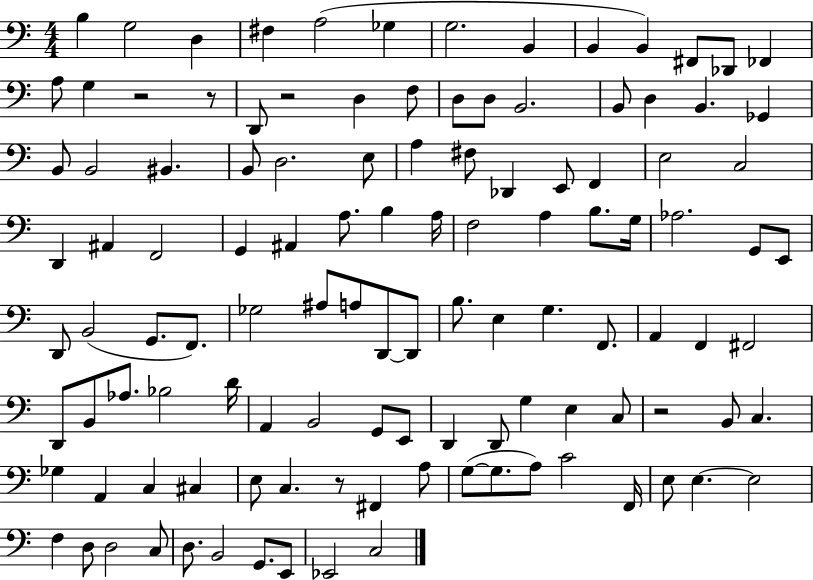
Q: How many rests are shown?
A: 5